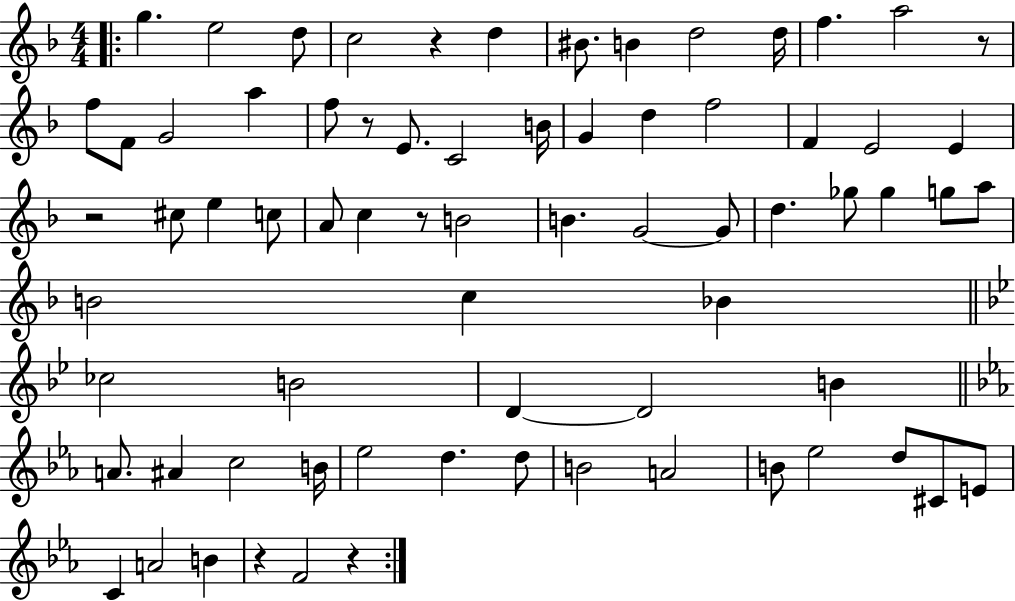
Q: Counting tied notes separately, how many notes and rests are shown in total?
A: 72